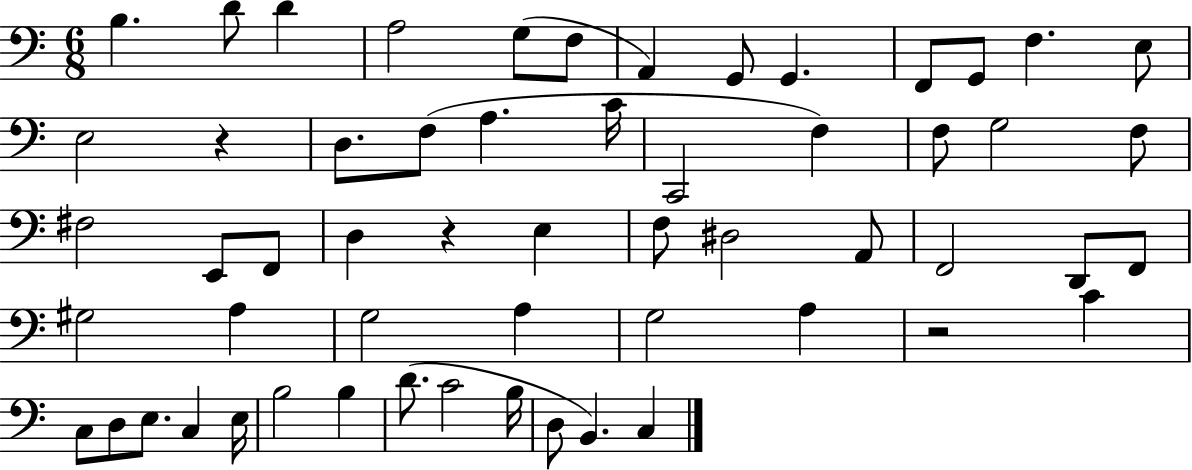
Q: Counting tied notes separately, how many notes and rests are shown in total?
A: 57